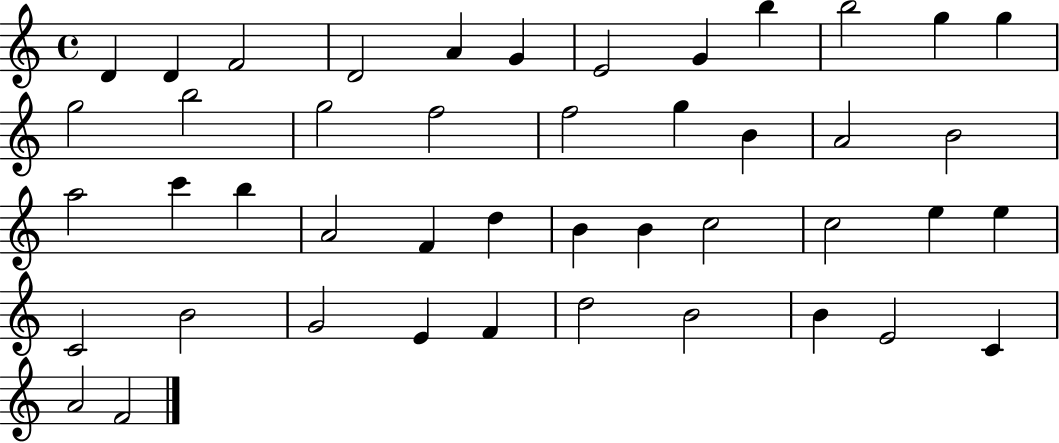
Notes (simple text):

D4/q D4/q F4/h D4/h A4/q G4/q E4/h G4/q B5/q B5/h G5/q G5/q G5/h B5/h G5/h F5/h F5/h G5/q B4/q A4/h B4/h A5/h C6/q B5/q A4/h F4/q D5/q B4/q B4/q C5/h C5/h E5/q E5/q C4/h B4/h G4/h E4/q F4/q D5/h B4/h B4/q E4/h C4/q A4/h F4/h